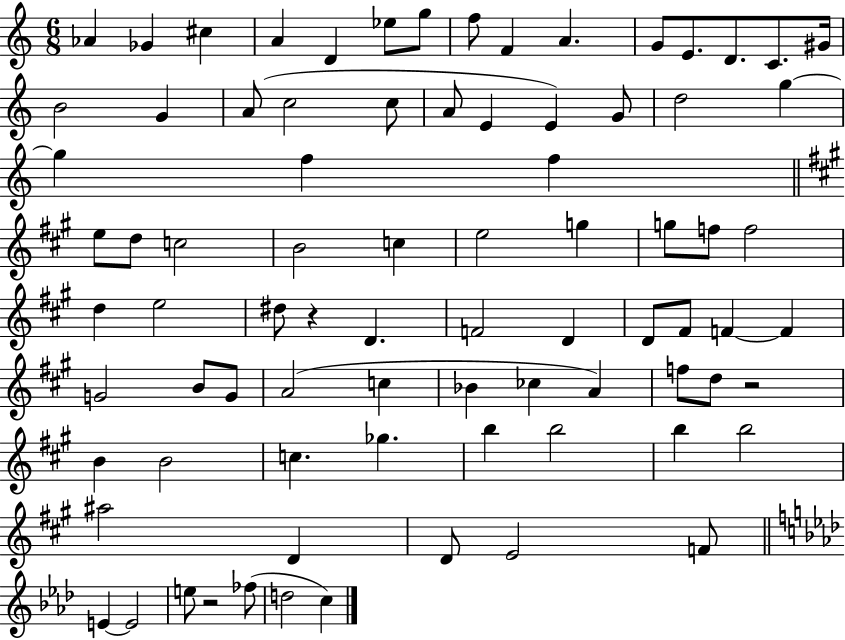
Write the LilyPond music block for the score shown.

{
  \clef treble
  \numericTimeSignature
  \time 6/8
  \key c \major
  aes'4 ges'4 cis''4 | a'4 d'4 ees''8 g''8 | f''8 f'4 a'4. | g'8 e'8. d'8. c'8. gis'16 | \break b'2 g'4 | a'8( c''2 c''8 | a'8 e'4 e'4) g'8 | d''2 g''4~ | \break g''4 f''4 f''4 | \bar "||" \break \key a \major e''8 d''8 c''2 | b'2 c''4 | e''2 g''4 | g''8 f''8 f''2 | \break d''4 e''2 | dis''8 r4 d'4. | f'2 d'4 | d'8 fis'8 f'4~ f'4 | \break g'2 b'8 g'8 | a'2( c''4 | bes'4 ces''4 a'4) | f''8 d''8 r2 | \break b'4 b'2 | c''4. ges''4. | b''4 b''2 | b''4 b''2 | \break ais''2 d'4 | d'8 e'2 f'8 | \bar "||" \break \key aes \major e'4~ e'2 | e''8 r2 fes''8( | d''2 c''4) | \bar "|."
}